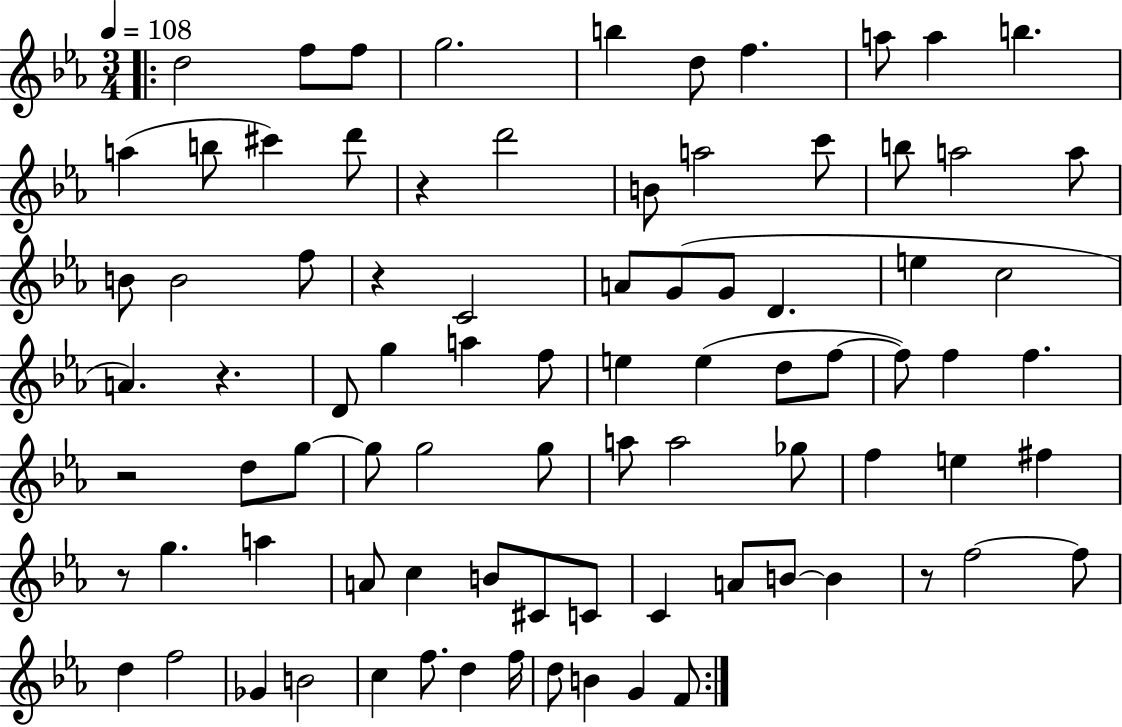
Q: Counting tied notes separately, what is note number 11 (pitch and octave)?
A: A5